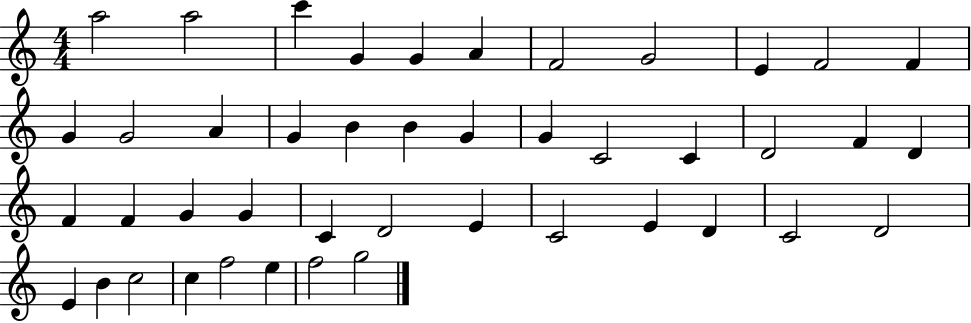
X:1
T:
M:4/4
L:1/8
K:C
a4 a4 | c'2 G2 G2 A2 | F4 G4 | E2 F4 F2 |
G2 G4 A2 | G2 B2 B2 G2 | G2 C4 C2 | D4 F2 D2 |
F2 F2 G2 G2 | C2 D4 E2 | C4 E2 D2 | C4 D4 |
E2 B2 c4 | c2 f4 e2 | f4 g4 |]